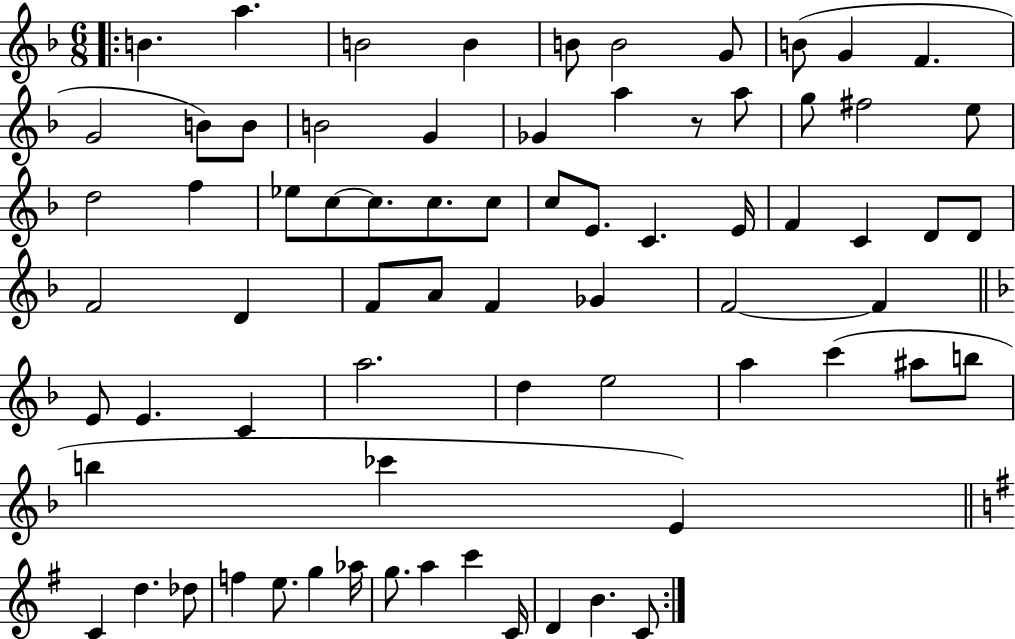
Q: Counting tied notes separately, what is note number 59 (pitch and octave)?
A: D5